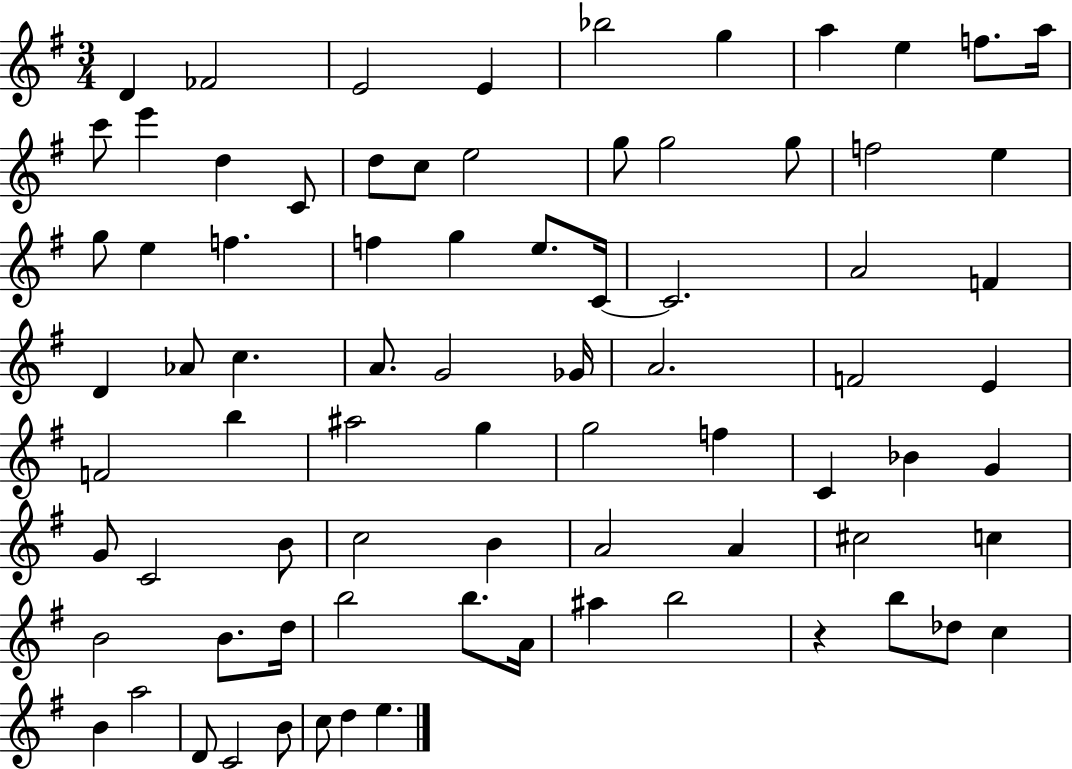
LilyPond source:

{
  \clef treble
  \numericTimeSignature
  \time 3/4
  \key g \major
  d'4 fes'2 | e'2 e'4 | bes''2 g''4 | a''4 e''4 f''8. a''16 | \break c'''8 e'''4 d''4 c'8 | d''8 c''8 e''2 | g''8 g''2 g''8 | f''2 e''4 | \break g''8 e''4 f''4. | f''4 g''4 e''8. c'16~ | c'2. | a'2 f'4 | \break d'4 aes'8 c''4. | a'8. g'2 ges'16 | a'2. | f'2 e'4 | \break f'2 b''4 | ais''2 g''4 | g''2 f''4 | c'4 bes'4 g'4 | \break g'8 c'2 b'8 | c''2 b'4 | a'2 a'4 | cis''2 c''4 | \break b'2 b'8. d''16 | b''2 b''8. a'16 | ais''4 b''2 | r4 b''8 des''8 c''4 | \break b'4 a''2 | d'8 c'2 b'8 | c''8 d''4 e''4. | \bar "|."
}